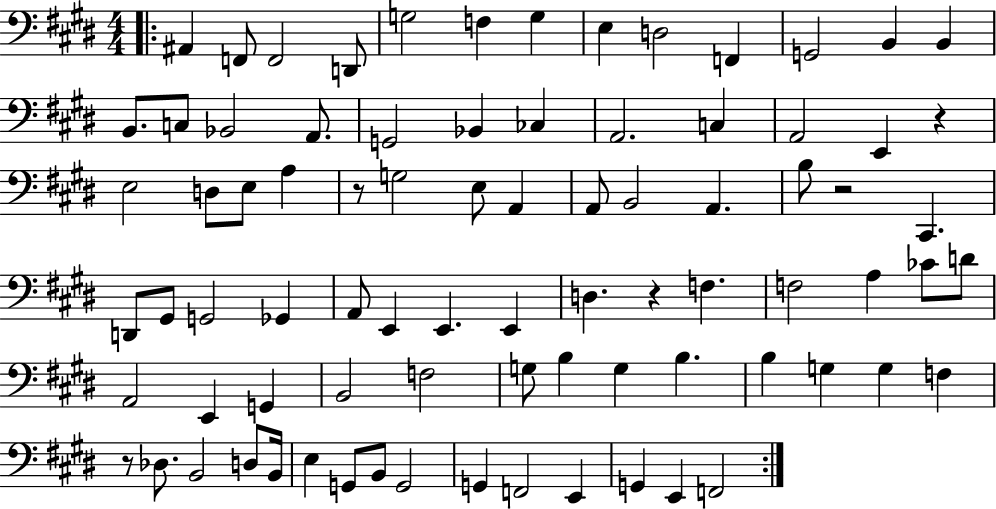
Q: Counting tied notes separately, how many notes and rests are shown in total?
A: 82